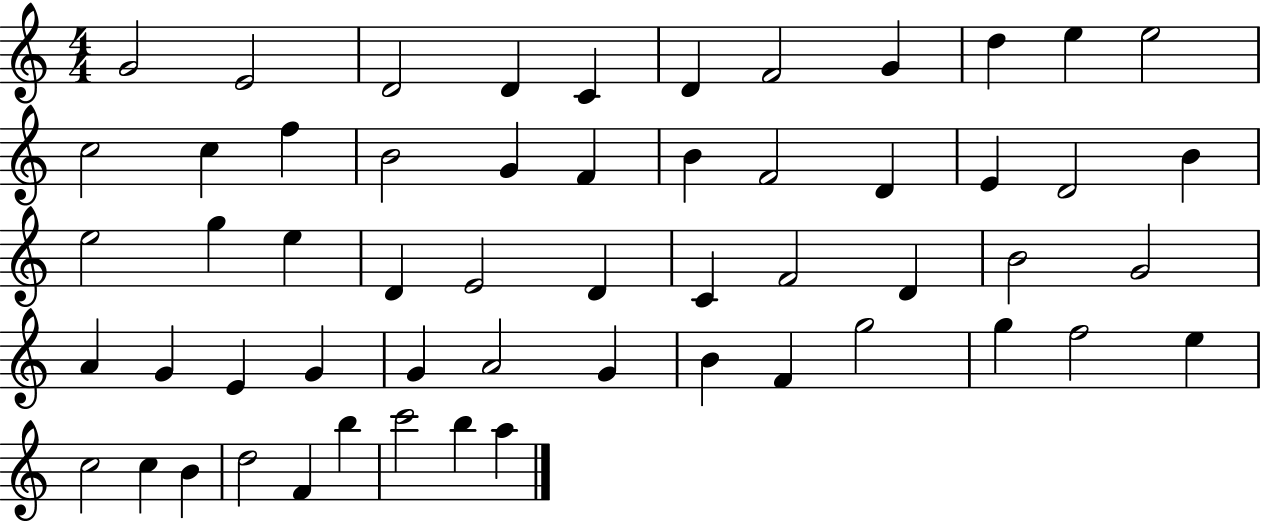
G4/h E4/h D4/h D4/q C4/q D4/q F4/h G4/q D5/q E5/q E5/h C5/h C5/q F5/q B4/h G4/q F4/q B4/q F4/h D4/q E4/q D4/h B4/q E5/h G5/q E5/q D4/q E4/h D4/q C4/q F4/h D4/q B4/h G4/h A4/q G4/q E4/q G4/q G4/q A4/h G4/q B4/q F4/q G5/h G5/q F5/h E5/q C5/h C5/q B4/q D5/h F4/q B5/q C6/h B5/q A5/q